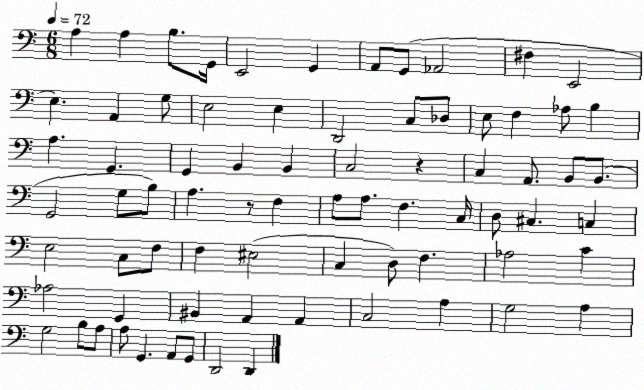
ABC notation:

X:1
T:
M:6/8
L:1/8
Q:1/4=72
K:C clef=bass
A,2 A,2 B,3/2 G,,/2 | E,,4 G,,2 | A,, (G,, _A,,4 | ^F,2 E,,4 |
E,3) A,,2 G, | E,4 E,2 | D,,4 C, _D, | E, F,2 _A, B,2 |
A,3 G,,3 | G,,2 B,,2 B,,2 | C,4 z2 | C,2 A,,3/2 B,, (B,,3/2 |
G,,4 G, B,) | A,3 z F,2 | A, A,3/2 F,3 C,/2 | D, ^C,3 =C,2 |
E,4 C, F, | F,2 (^E,4 | C,2 D,) F,3 | _A,4 C2 |
_A,4 G,,2 | ^B,,2 A,,2 A,,2 | C,4 A,2 | G,4 A,2 |
G,4 B, A, | A, G,,3 A,, G,, | D,,4 D,,2 |]